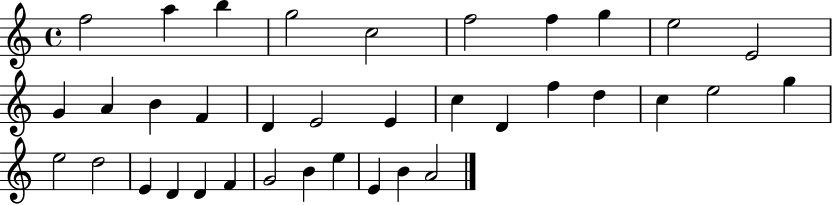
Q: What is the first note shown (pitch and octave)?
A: F5